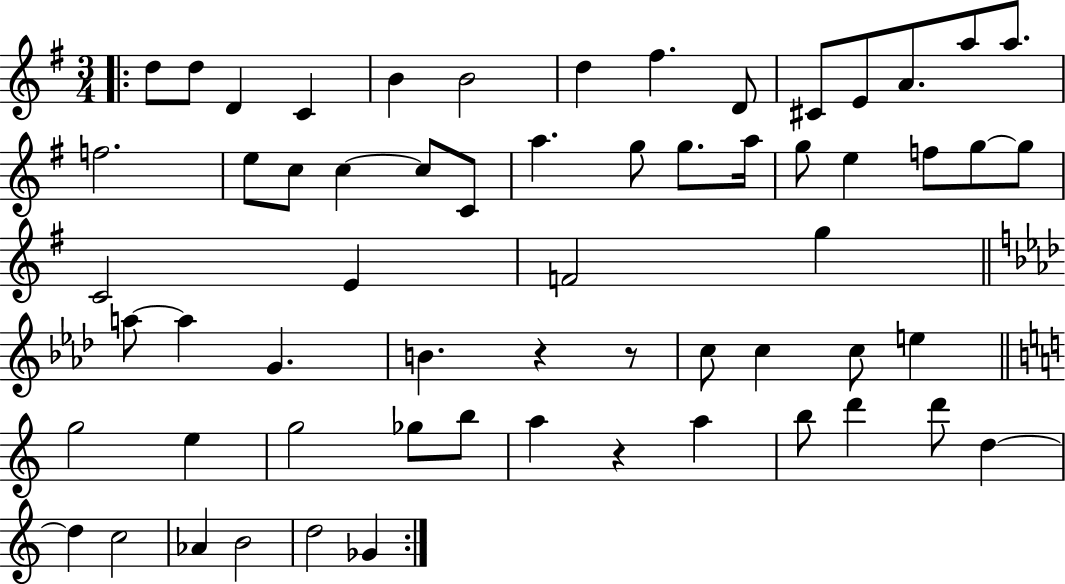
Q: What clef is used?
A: treble